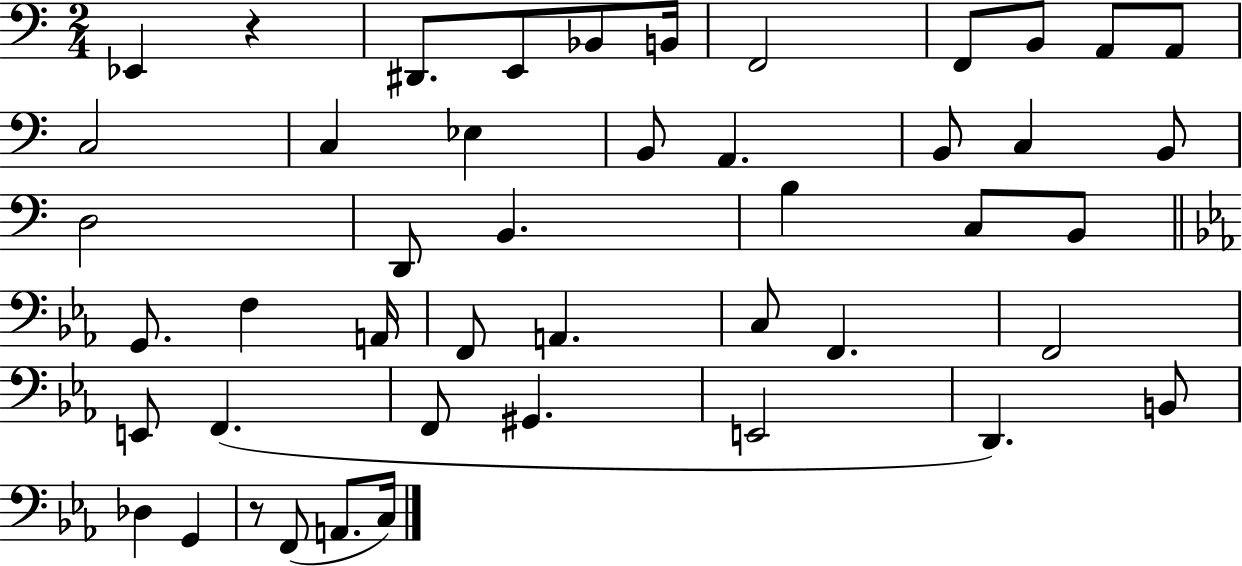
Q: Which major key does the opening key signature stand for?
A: C major